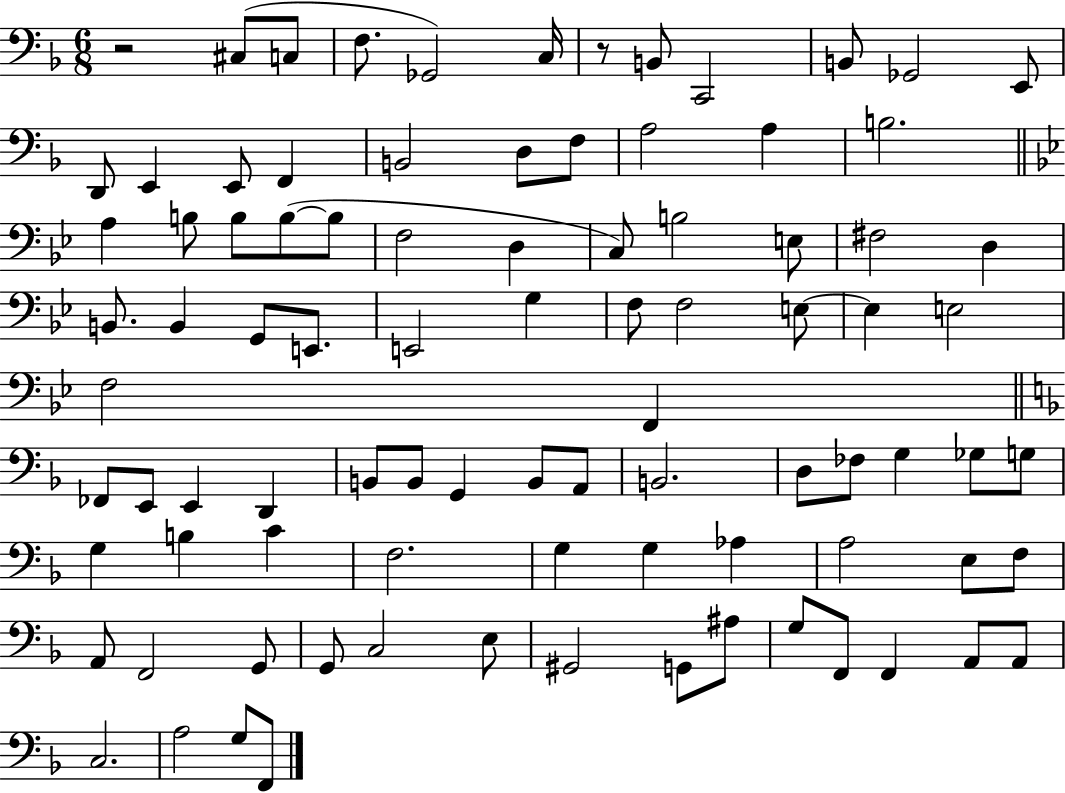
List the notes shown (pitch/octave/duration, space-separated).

R/h C#3/e C3/e F3/e. Gb2/h C3/s R/e B2/e C2/h B2/e Gb2/h E2/e D2/e E2/q E2/e F2/q B2/h D3/e F3/e A3/h A3/q B3/h. A3/q B3/e B3/e B3/e B3/e F3/h D3/q C3/e B3/h E3/e F#3/h D3/q B2/e. B2/q G2/e E2/e. E2/h G3/q F3/e F3/h E3/e E3/q E3/h F3/h F2/q Fb2/e E2/e E2/q D2/q B2/e B2/e G2/q B2/e A2/e B2/h. D3/e Fb3/e G3/q Gb3/e G3/e G3/q B3/q C4/q F3/h. G3/q G3/q Ab3/q A3/h E3/e F3/e A2/e F2/h G2/e G2/e C3/h E3/e G#2/h G2/e A#3/e G3/e F2/e F2/q A2/e A2/e C3/h. A3/h G3/e F2/e